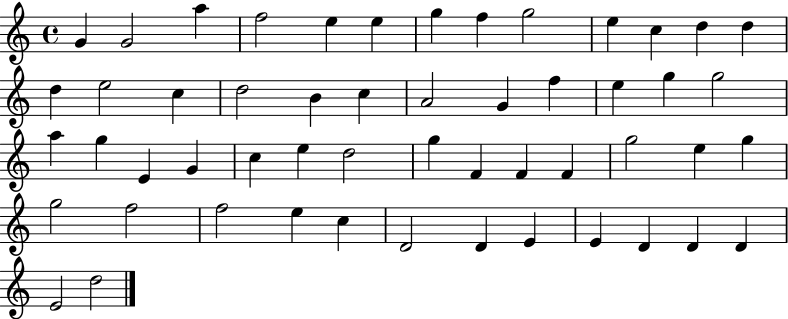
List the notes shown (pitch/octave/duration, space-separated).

G4/q G4/h A5/q F5/h E5/q E5/q G5/q F5/q G5/h E5/q C5/q D5/q D5/q D5/q E5/h C5/q D5/h B4/q C5/q A4/h G4/q F5/q E5/q G5/q G5/h A5/q G5/q E4/q G4/q C5/q E5/q D5/h G5/q F4/q F4/q F4/q G5/h E5/q G5/q G5/h F5/h F5/h E5/q C5/q D4/h D4/q E4/q E4/q D4/q D4/q D4/q E4/h D5/h